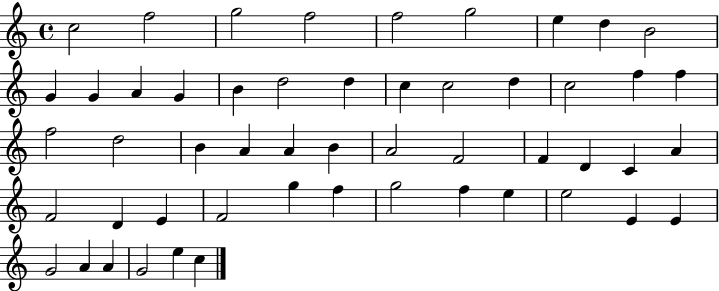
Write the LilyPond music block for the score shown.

{
  \clef treble
  \time 4/4
  \defaultTimeSignature
  \key c \major
  c''2 f''2 | g''2 f''2 | f''2 g''2 | e''4 d''4 b'2 | \break g'4 g'4 a'4 g'4 | b'4 d''2 d''4 | c''4 c''2 d''4 | c''2 f''4 f''4 | \break f''2 d''2 | b'4 a'4 a'4 b'4 | a'2 f'2 | f'4 d'4 c'4 a'4 | \break f'2 d'4 e'4 | f'2 g''4 f''4 | g''2 f''4 e''4 | e''2 e'4 e'4 | \break g'2 a'4 a'4 | g'2 e''4 c''4 | \bar "|."
}